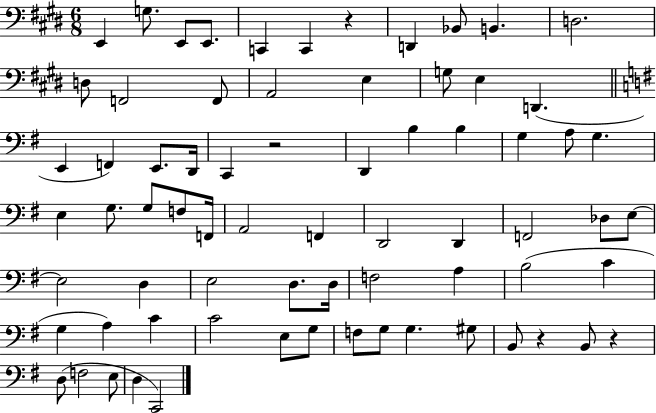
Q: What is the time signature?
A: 6/8